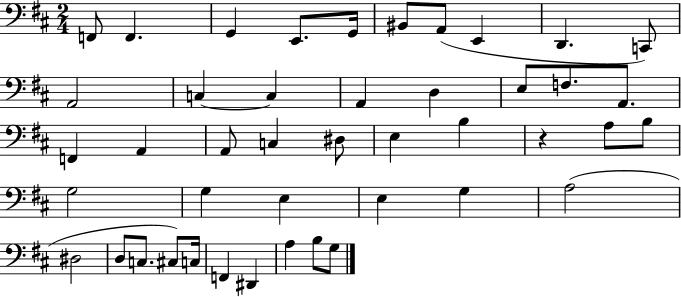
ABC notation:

X:1
T:
M:2/4
L:1/8
K:D clef=bass
=F,, =F,,3 | G,,2 E,,3/2 G,,/2 | ^B,, (A,, E,,2 | D,,3 =C,,) |
A,,4 | =C,2- =C,2 | A,,2 D,2 | E, =F,3/2 A,,3/2 |
=F,,2 A,,2 | A,, =C,2 ^D, | E,2 B,2 | z2 A, B, |
G,4 | G,2 E,2 | E,2 G,2 | (A,4 |
^D,4 | D, =C,3/2 ^C,) =C,/2 | =F,,2 ^D,,2 | A,2 B, G, |]